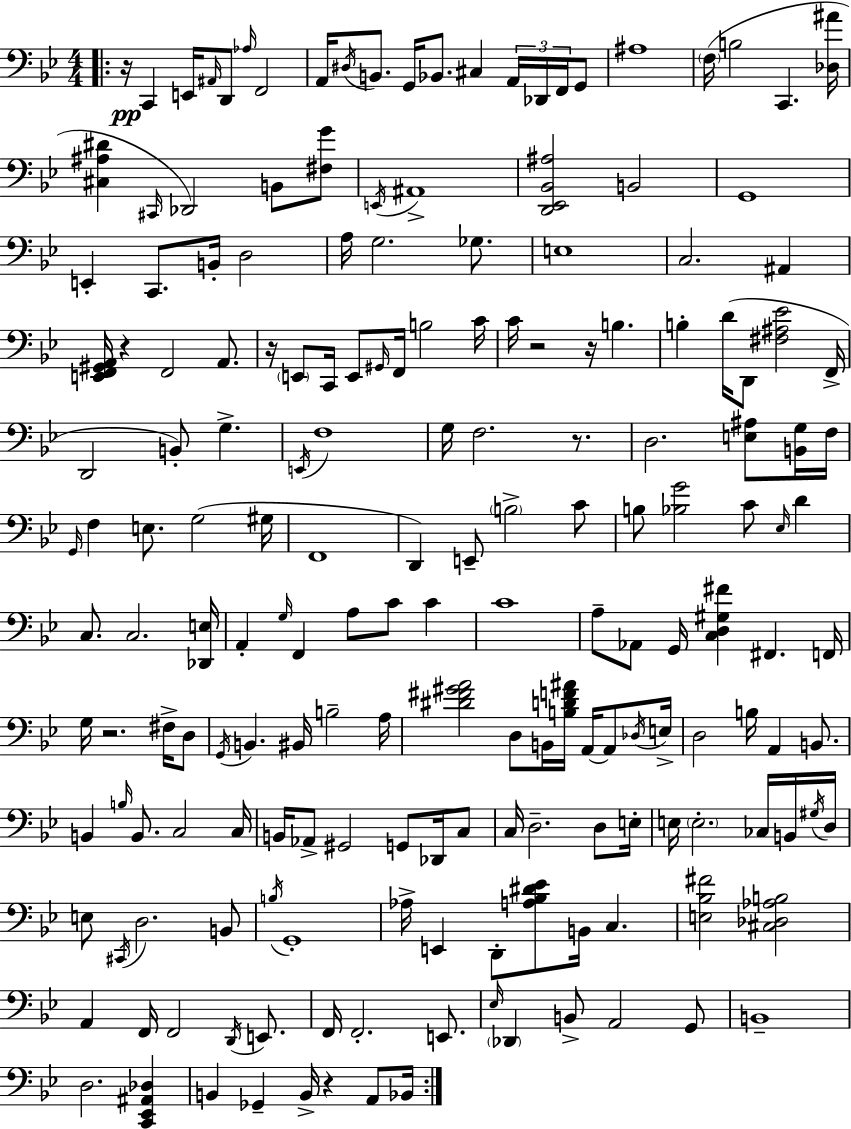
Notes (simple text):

R/s C2/q E2/s {A#2/s} D2/e {Ab3/s} F2/h A2/s {D#3/s} B2/e. G2/s Bb2/e. C#3/q 3(A2/s Db2/s F2/s) G2/e A#3/w F3/s B3/h C2/q. [Db3,A#4]/s [C#3,A#3,D#4]/q {C#2/s} Db2/h B2/e [F#3,G4]/e {E2/s} A#2/w [D2,Eb2,Bb2,A#3]/h B2/h G2/w E2/q C2/e. B2/s D3/h A3/s G3/h. Gb3/e. E3/w C3/h. A#2/q [E2,F2,G#2,A2]/s R/q F2/h A2/e. R/s E2/e C2/s E2/e {G#2/s} F2/s B3/h C4/s C4/s R/h R/s B3/q. B3/q D4/s D2/e [F#3,A#3,Eb4]/h F2/s D2/h B2/e G3/q. {E2/s} F3/w G3/s F3/h. R/e. D3/h. [E3,A#3]/e [B2,G3]/s F3/s {G2/s} F3/q E3/e. G3/h G#3/s F2/w D2/q E2/e B3/h C4/e B3/e [Bb3,G4]/h C4/e {Eb3/s} D4/q C3/e. C3/h. [Db2,E3]/s A2/q {G3/s} F2/q A3/e C4/e C4/q C4/w A3/e Ab2/e G2/s [C3,D3,G#3,F#4]/q F#2/q. F2/s G3/s R/h. F#3/s D3/e {G2/s} B2/q. B#2/s B3/h A3/s [D#4,F#4,G#4,A4]/h D3/e B2/s [B3,D4,F4,A#4]/s A2/s A2/e {Db3/s} E3/s D3/h B3/s A2/q B2/e. B2/q {B3/s} B2/e. C3/h C3/s B2/s Ab2/e G#2/h G2/e Db2/s C3/e C3/s D3/h. D3/e E3/s E3/s E3/h. Cb3/s B2/s {G#3/s} D3/s E3/e {C#2/s} D3/h. B2/e {B3/s} G2/w Ab3/s E2/q D2/e [A3,Bb3,D#4,Eb4]/e B2/s C3/q. [E3,Bb3,F#4]/h [C#3,Db3,Ab3,B3]/h A2/q F2/s F2/h {D2/s} E2/e. F2/s F2/h. E2/e. {Eb3/s} Db2/q B2/e A2/h G2/e B2/w D3/h. [C2,Eb2,A#2,Db3]/q B2/q Gb2/q B2/s R/q A2/e Bb2/s